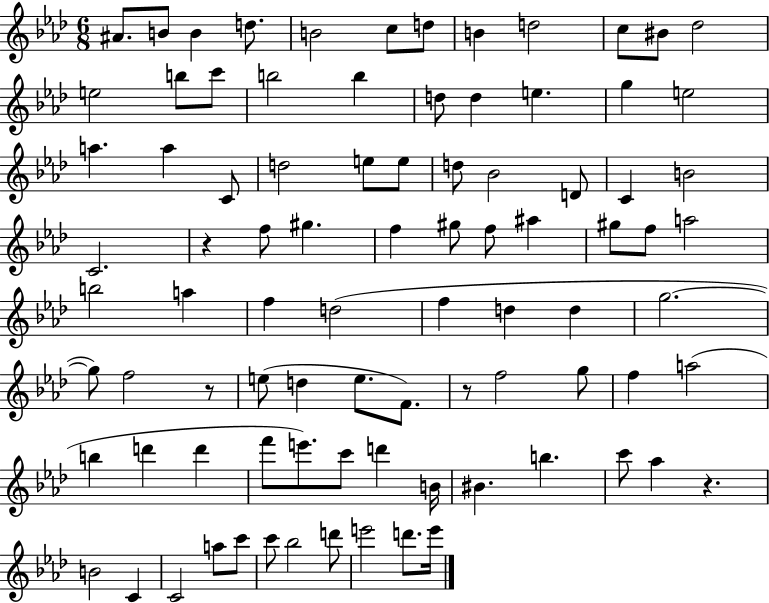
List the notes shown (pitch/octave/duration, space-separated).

A#4/e. B4/e B4/q D5/e. B4/h C5/e D5/e B4/q D5/h C5/e B#4/e Db5/h E5/h B5/e C6/e B5/h B5/q D5/e D5/q E5/q. G5/q E5/h A5/q. A5/q C4/e D5/h E5/e E5/e D5/e Bb4/h D4/e C4/q B4/h C4/h. R/q F5/e G#5/q. F5/q G#5/e F5/e A#5/q G#5/e F5/e A5/h B5/h A5/q F5/q D5/h F5/q D5/q D5/q G5/h. G5/e F5/h R/e E5/e D5/q E5/e. F4/e. R/e F5/h G5/e F5/q A5/h B5/q D6/q D6/q F6/e E6/e. C6/e D6/q B4/s B#4/q. B5/q. C6/e Ab5/q R/q. B4/h C4/q C4/h A5/e C6/e C6/e Bb5/h D6/e E6/h D6/e. E6/s